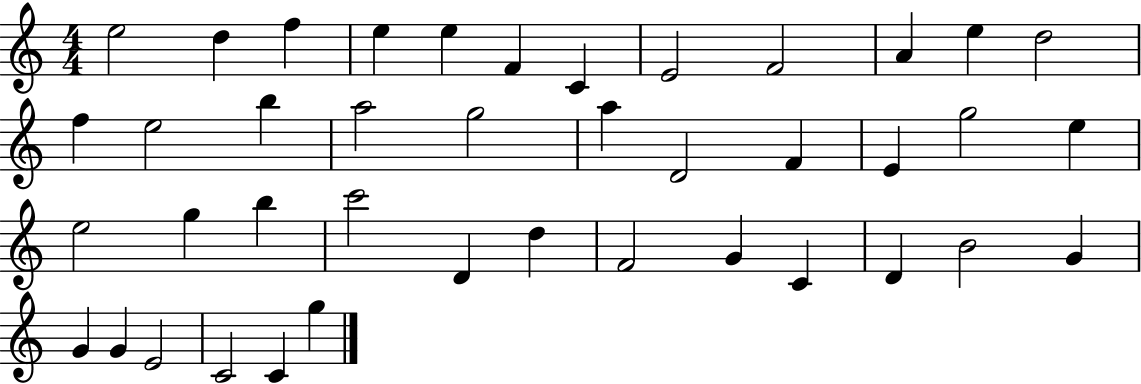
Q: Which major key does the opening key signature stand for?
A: C major